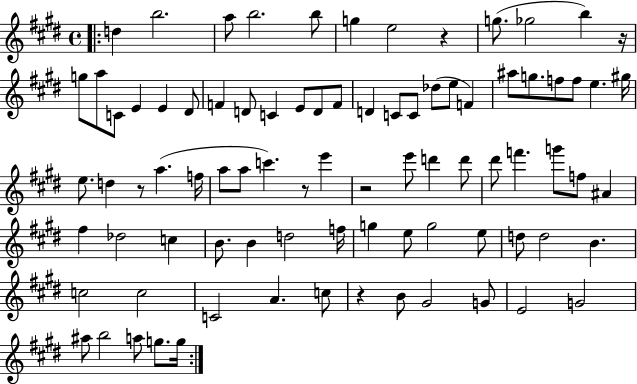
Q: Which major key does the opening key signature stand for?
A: E major